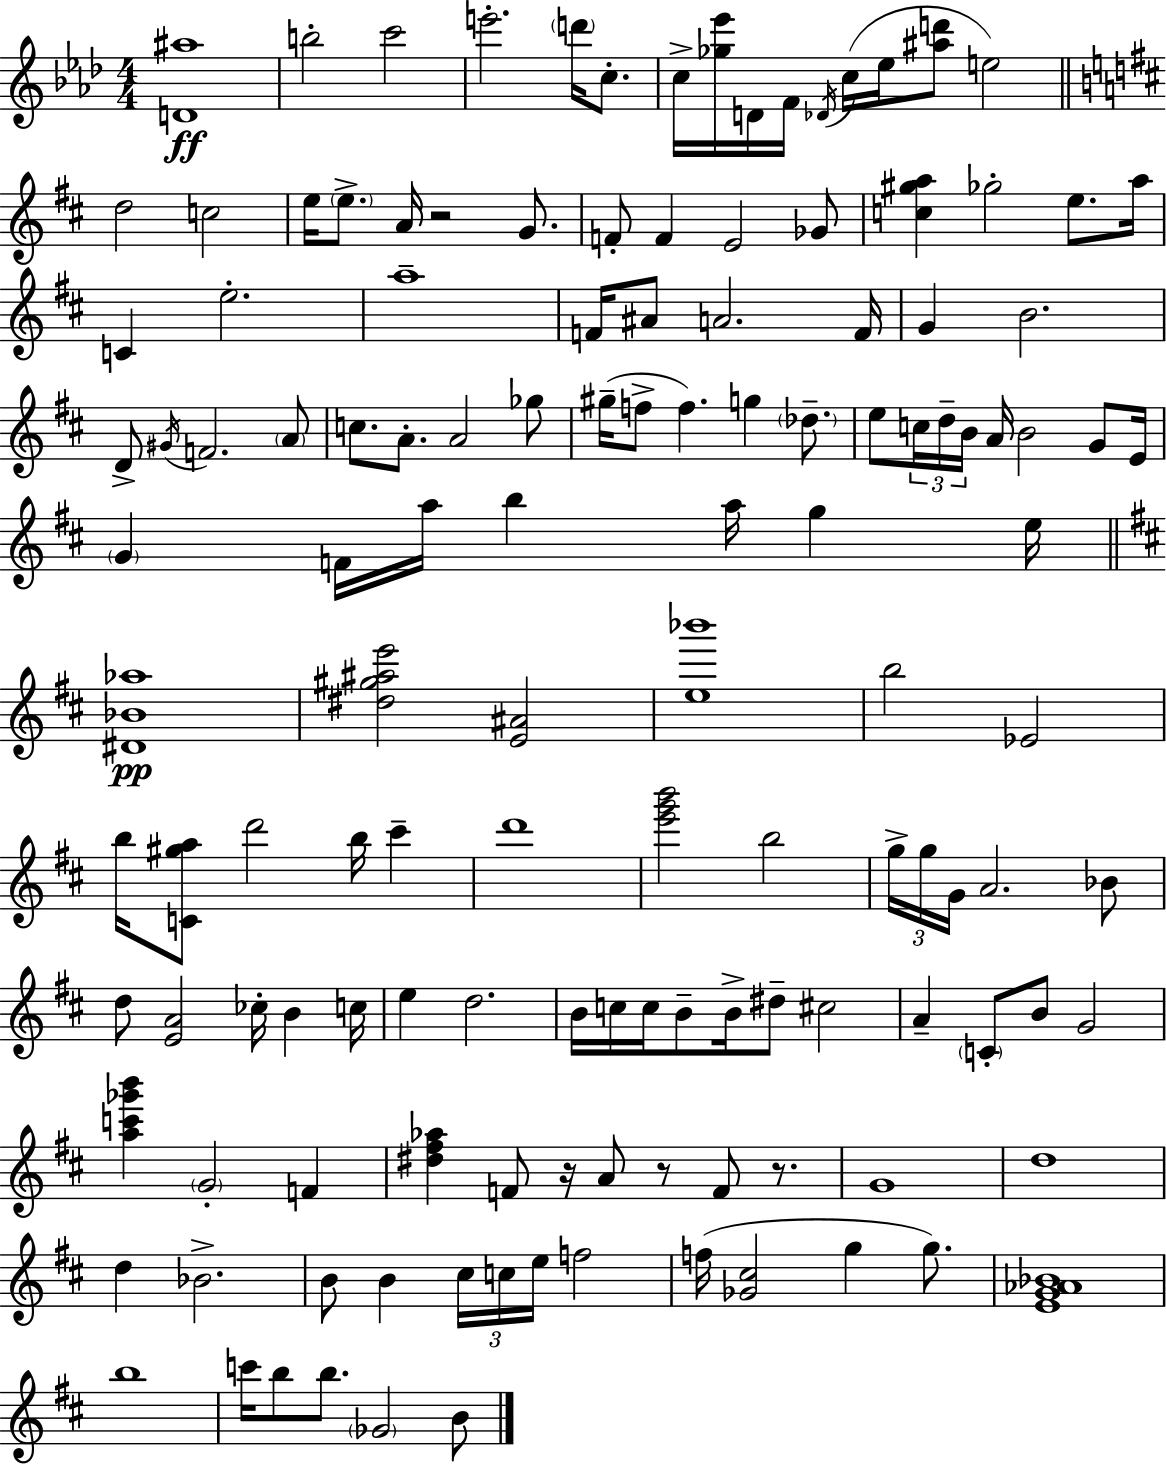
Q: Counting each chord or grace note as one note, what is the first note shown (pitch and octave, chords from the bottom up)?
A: [D4,A#5]